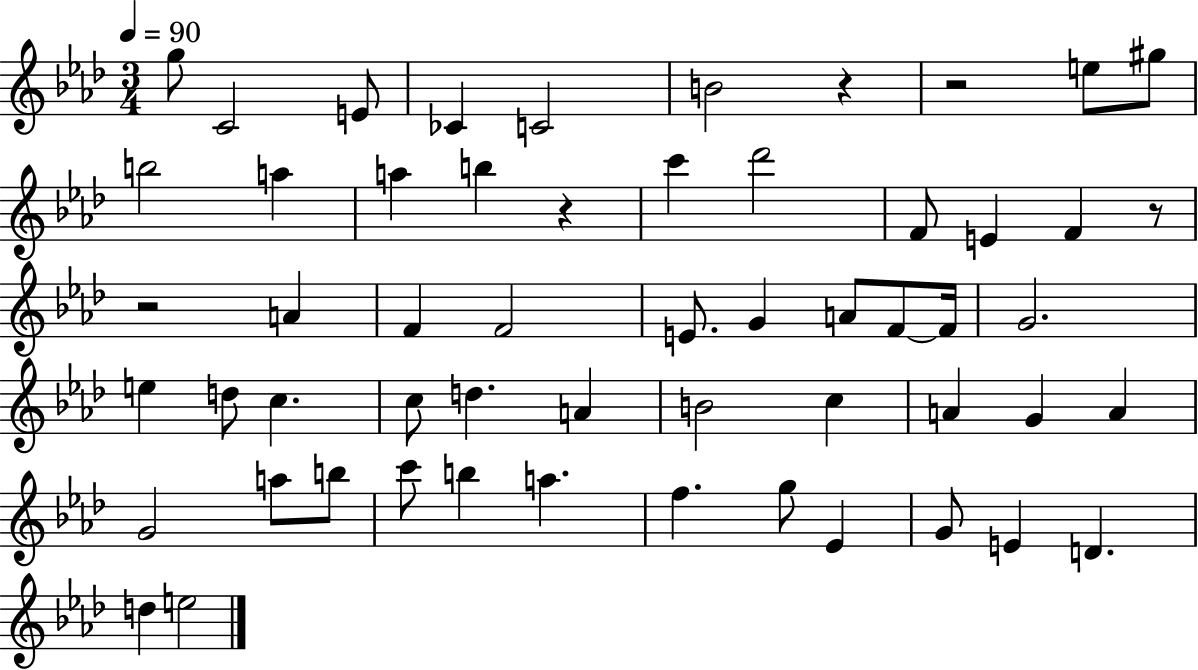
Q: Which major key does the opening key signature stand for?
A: Ab major